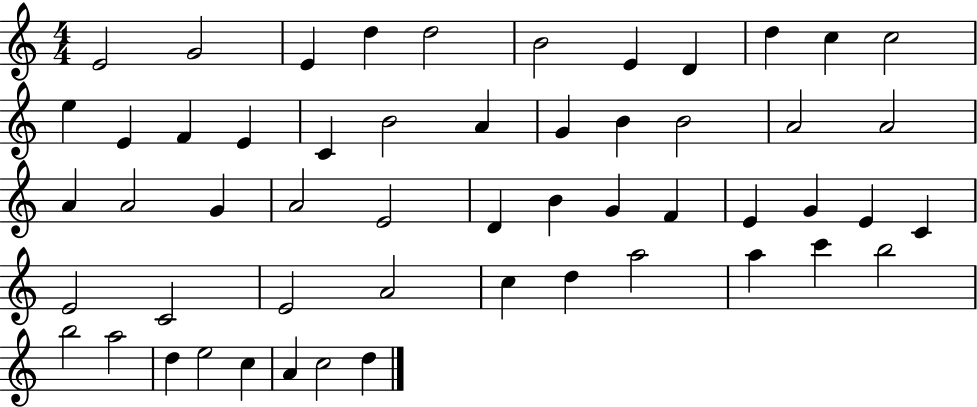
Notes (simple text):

E4/h G4/h E4/q D5/q D5/h B4/h E4/q D4/q D5/q C5/q C5/h E5/q E4/q F4/q E4/q C4/q B4/h A4/q G4/q B4/q B4/h A4/h A4/h A4/q A4/h G4/q A4/h E4/h D4/q B4/q G4/q F4/q E4/q G4/q E4/q C4/q E4/h C4/h E4/h A4/h C5/q D5/q A5/h A5/q C6/q B5/h B5/h A5/h D5/q E5/h C5/q A4/q C5/h D5/q